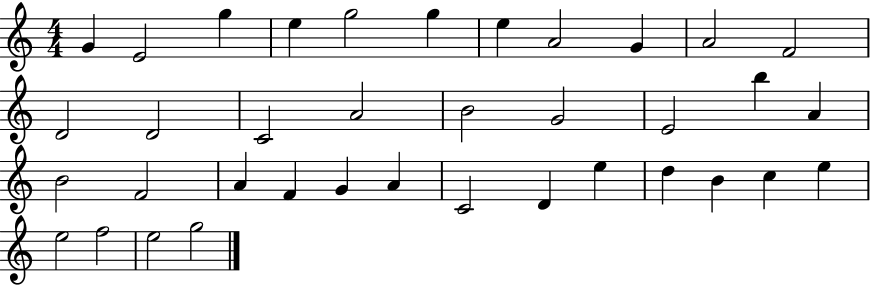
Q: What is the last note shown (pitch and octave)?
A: G5